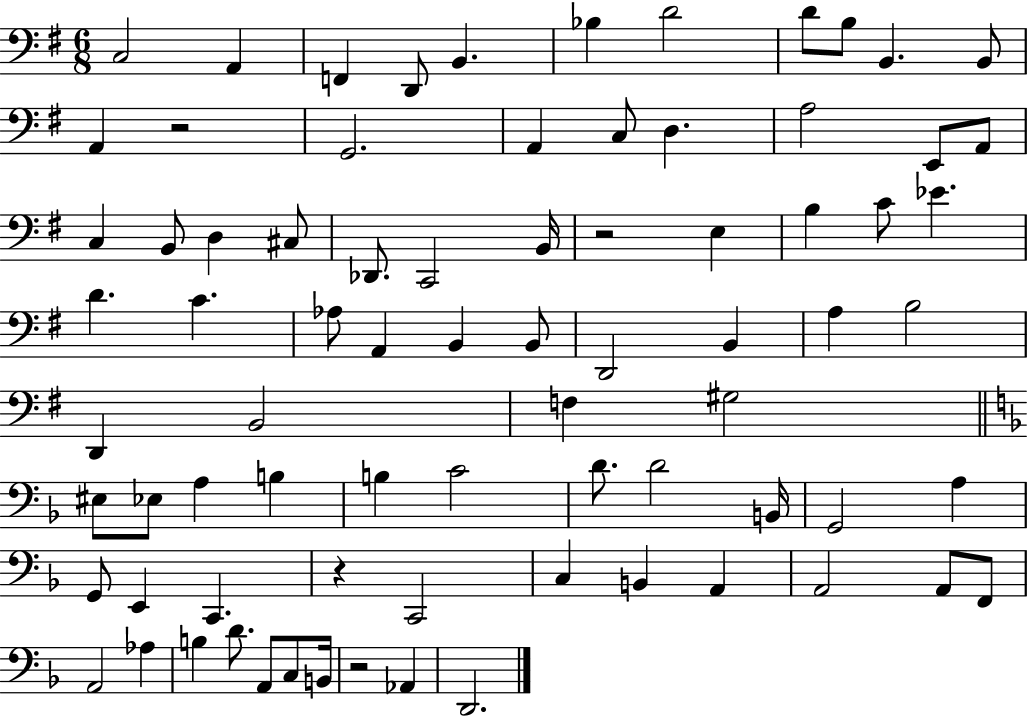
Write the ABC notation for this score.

X:1
T:
M:6/8
L:1/8
K:G clef=bass
C,4 A,,2 | =F,,2 D,, B,,3 | _B,2 D4 | D B, B,,3 B,, |
A,,2 z4 | G,,6 | A,,2 C, D,3 | A,4 E,, A,, |
C,2 B,, D,2 ^C, | _D,,3/2 C,,4 B,,/2 | z4 E,2 | B,2 C _E3 |
D3 C3 | _A, =A,,2 B,,2 B,, | D,,4 B,,2 | A,2 B,4 |
D,,2 B,,4 | =F,2 ^G,4 ||
K:F clef=bass
^E, _E, A,2 =B,2 | =B,2 C4 | D3/2 D4 =B,,/2 | G,,4 A,2 |
G,, E,,2 C,,3 | z2 C,,4 | C,2 =B,,2 A,,2 | A,,4 A,, F,, |
A,,4 _A,2 | =B,2 D3/2 A,, C, =B,,/2 | z4 _A,,2 | D,,6 |]